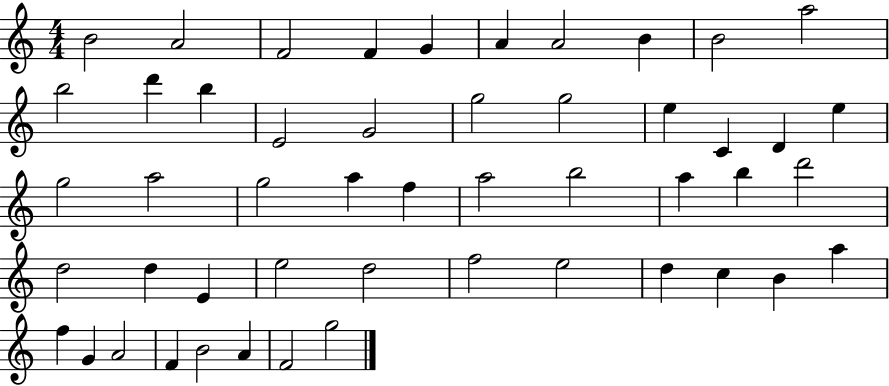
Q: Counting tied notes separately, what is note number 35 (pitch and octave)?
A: E5